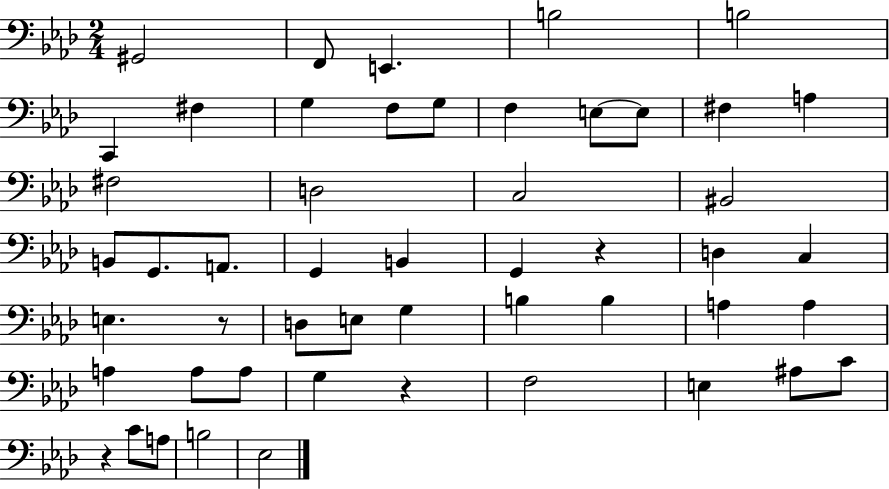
G#2/h F2/e E2/q. B3/h B3/h C2/q F#3/q G3/q F3/e G3/e F3/q E3/e E3/e F#3/q A3/q F#3/h D3/h C3/h B#2/h B2/e G2/e. A2/e. G2/q B2/q G2/q R/q D3/q C3/q E3/q. R/e D3/e E3/e G3/q B3/q B3/q A3/q A3/q A3/q A3/e A3/e G3/q R/q F3/h E3/q A#3/e C4/e R/q C4/e A3/e B3/h Eb3/h